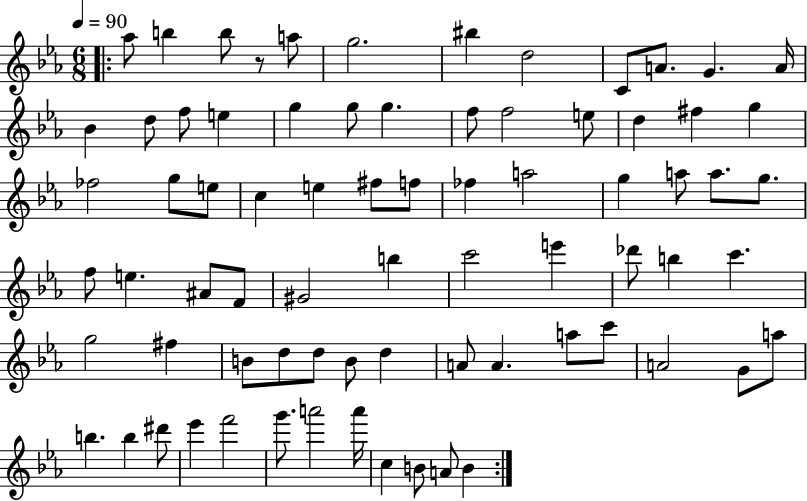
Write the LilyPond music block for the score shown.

{
  \clef treble
  \numericTimeSignature
  \time 6/8
  \key ees \major
  \tempo 4 = 90
  \repeat volta 2 { \bar ".|:" aes''8 b''4 b''8 r8 a''8 | g''2. | bis''4 d''2 | c'8 a'8. g'4. a'16 | \break bes'4 d''8 f''8 e''4 | g''4 g''8 g''4. | f''8 f''2 e''8 | d''4 fis''4 g''4 | \break fes''2 g''8 e''8 | c''4 e''4 fis''8 f''8 | fes''4 a''2 | g''4 a''8 a''8. g''8. | \break f''8 e''4. ais'8 f'8 | gis'2 b''4 | c'''2 e'''4 | des'''8 b''4 c'''4. | \break g''2 fis''4 | b'8 d''8 d''8 b'8 d''4 | a'8 a'4. a''8 c'''8 | a'2 g'8 a''8 | \break b''4. b''4 dis'''8 | ees'''4 f'''2 | g'''8. a'''2 a'''16 | c''4 b'8 a'8 b'4 | \break }
}